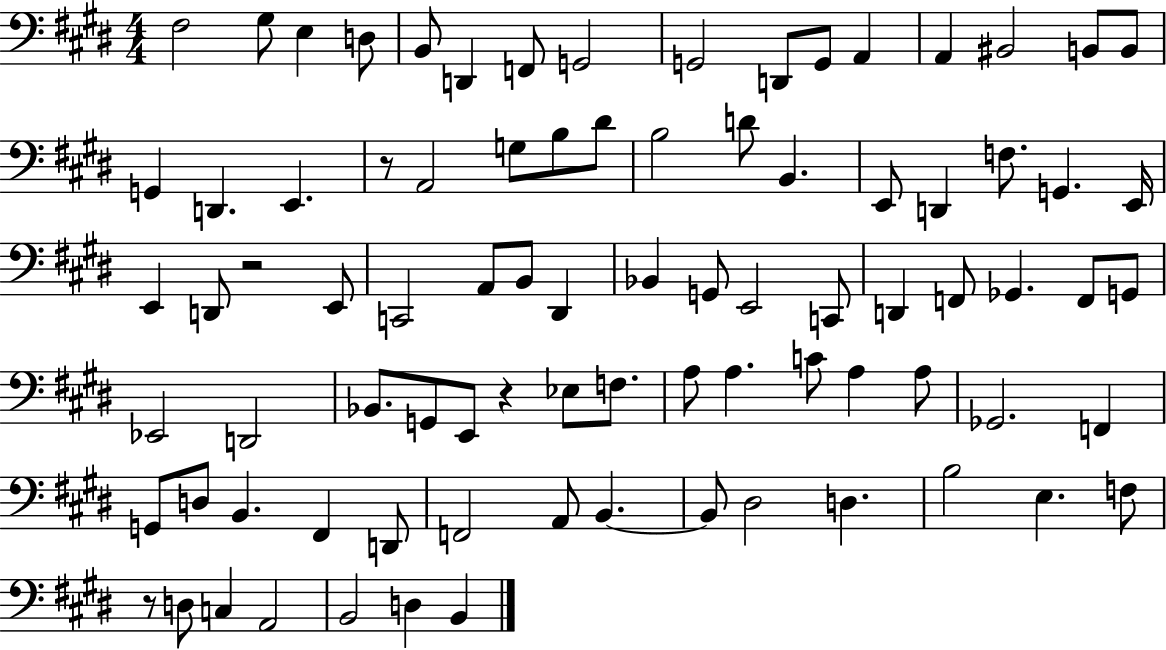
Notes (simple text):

F#3/h G#3/e E3/q D3/e B2/e D2/q F2/e G2/h G2/h D2/e G2/e A2/q A2/q B#2/h B2/e B2/e G2/q D2/q. E2/q. R/e A2/h G3/e B3/e D#4/e B3/h D4/e B2/q. E2/e D2/q F3/e. G2/q. E2/s E2/q D2/e R/h E2/e C2/h A2/e B2/e D#2/q Bb2/q G2/e E2/h C2/e D2/q F2/e Gb2/q. F2/e G2/e Eb2/h D2/h Bb2/e. G2/e E2/e R/q Eb3/e F3/e. A3/e A3/q. C4/e A3/q A3/e Gb2/h. F2/q G2/e D3/e B2/q. F#2/q D2/e F2/h A2/e B2/q. B2/e D#3/h D3/q. B3/h E3/q. F3/e R/e D3/e C3/q A2/h B2/h D3/q B2/q